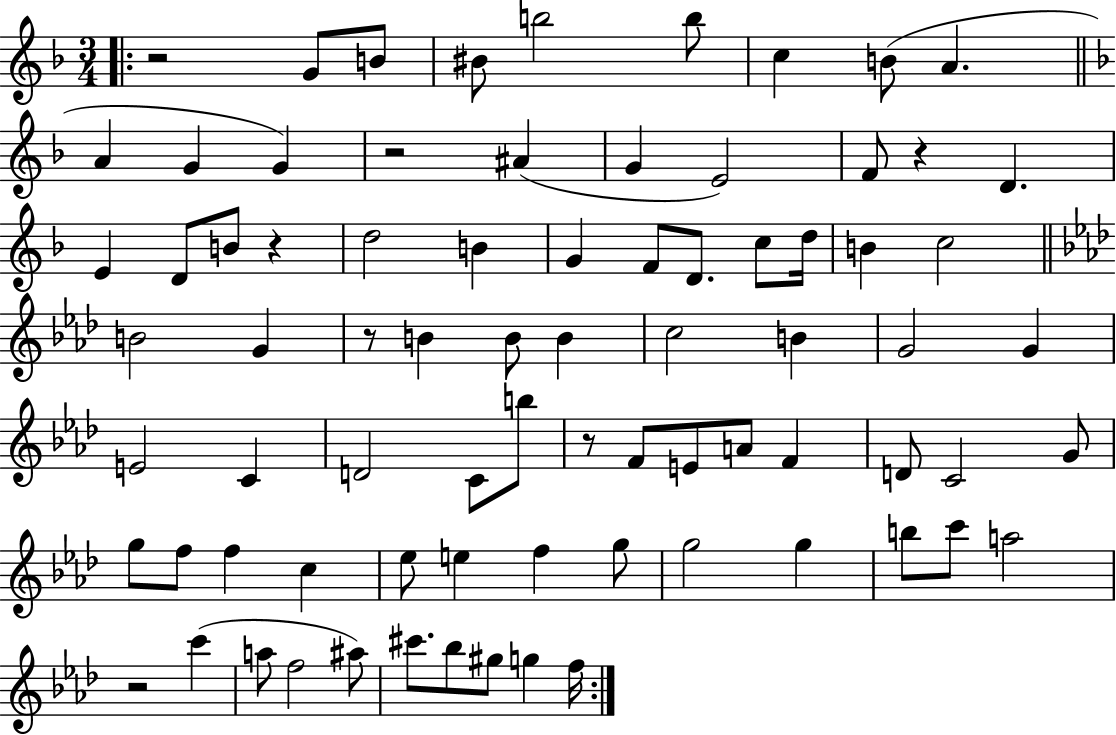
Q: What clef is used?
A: treble